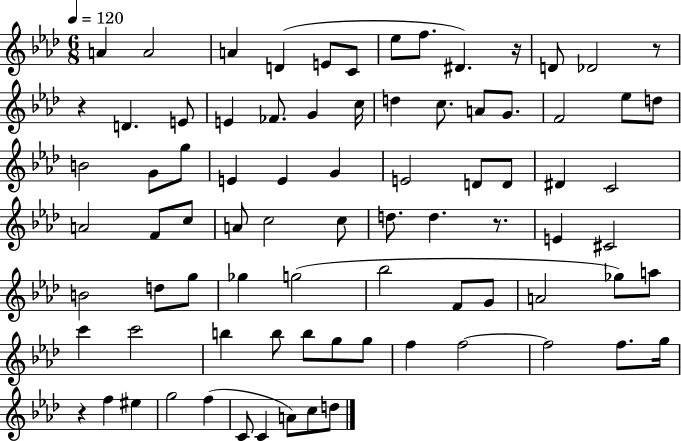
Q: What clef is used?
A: treble